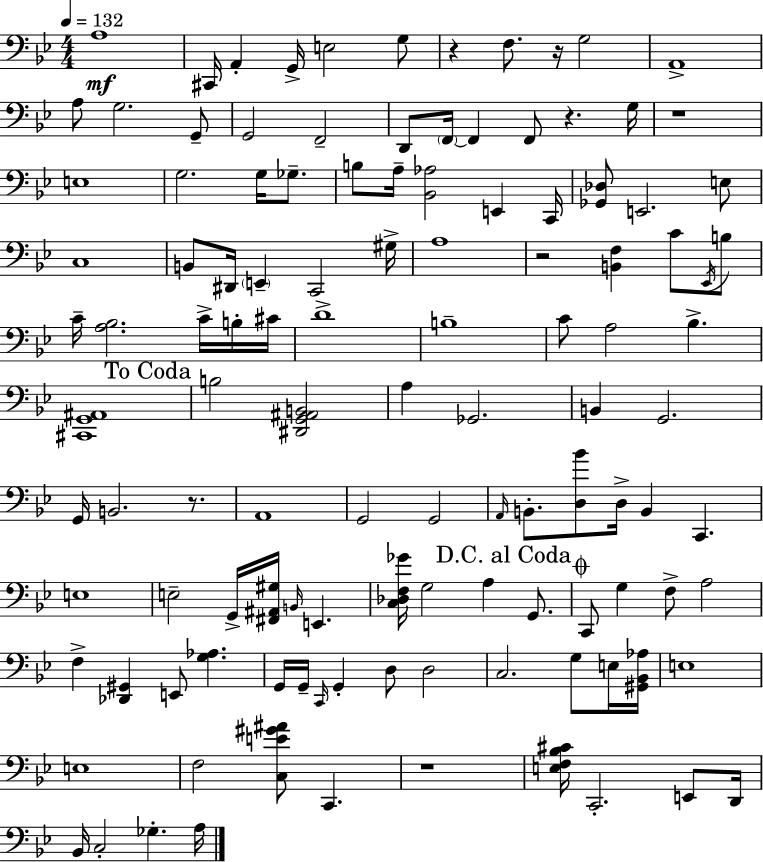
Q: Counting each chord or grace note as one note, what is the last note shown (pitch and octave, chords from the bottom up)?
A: A3